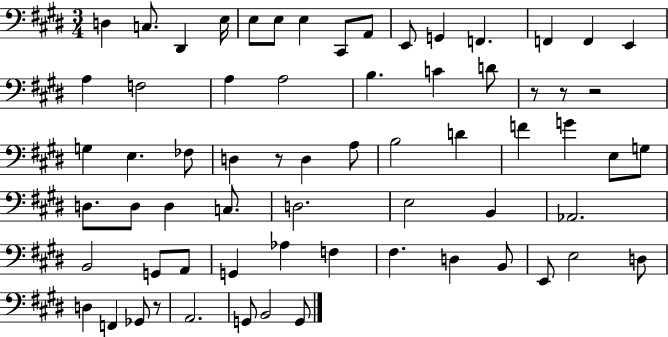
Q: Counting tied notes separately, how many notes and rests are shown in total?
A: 66